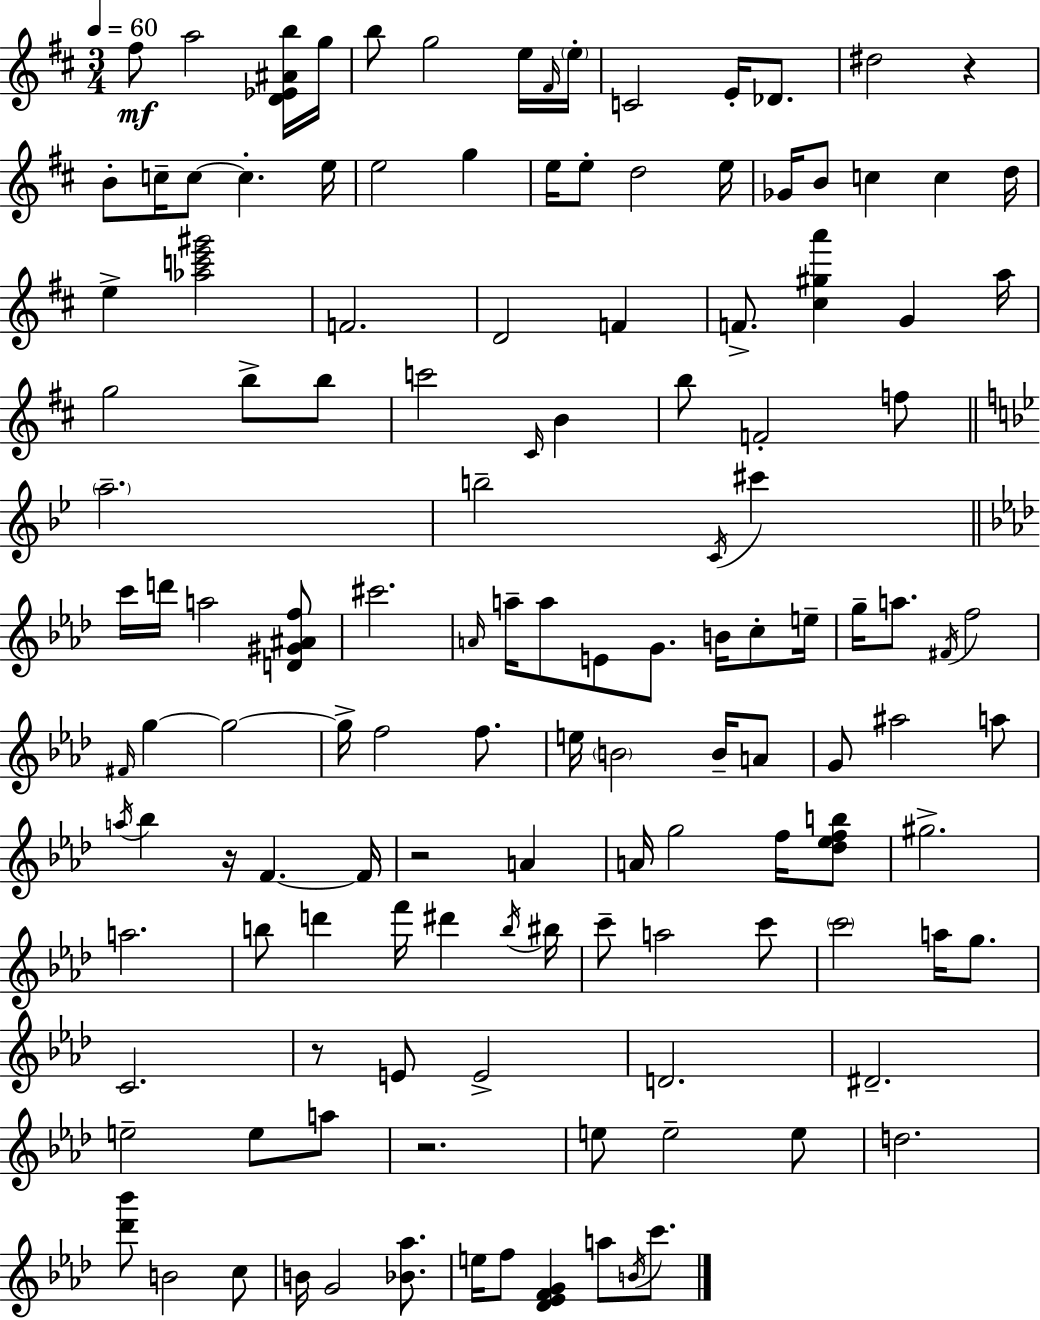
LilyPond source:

{
  \clef treble
  \numericTimeSignature
  \time 3/4
  \key d \major
  \tempo 4 = 60
  fis''8\mf a''2 <d' ees' ais' b''>16 g''16 | b''8 g''2 e''16 \grace { fis'16 } \parenthesize e''16-. | c'2 e'16-. des'8. | dis''2 r4 | \break b'8-. c''16-- c''8~ c''4.-. e''16 | e''2 g''4 | e''16 e''8-. d''2 e''16 | ges'16 b'8 c''4 c''4 d''16 | \break e''4-> <aes'' c''' e''' gis'''>2 | f'2. | d'2 f'4 | f'8.-> <cis'' gis'' a'''>4 g'4 a''16 | \break g''2 b''8-> b''8 | c'''2 \grace { cis'16 } b'4 | b''8 f'2-. f''8 | \bar "||" \break \key bes \major \parenthesize a''2.-- | b''2-- \acciaccatura { c'16 } cis'''4 | \bar "||" \break \key aes \major c'''16 d'''16 a''2 <d' gis' ais' f''>8 | cis'''2. | \grace { a'16 } a''16-- a''8 e'8 g'8. b'16 c''8-. e''16-- | g''16-- a''8. \acciaccatura { fis'16 } f''2 | \break \grace { fis'16 } g''4~ g''2~ | g''16-> f''2 f''8. | e''16 \parenthesize b'2 b'16-- a'8 | g'8 ais''2 a''8 | \break \acciaccatura { a''16 } bes''4 r16 f'4.~ f'16 | r2 a'4 | a'16 g''2 f''16 <des'' ees'' f'' b''>8 | gis''2.-> | \break a''2. | b''8 d'''4 f'''16 dis'''4 \acciaccatura { b''16 } bis''16 | c'''8-- a''2 c'''8 | \parenthesize c'''2 a''16 g''8. | \break c'2. | r8 e'8 e'2-> | d'2. | dis'2.-- | \break e''2-- e''8 a''8 | r2. | e''8 e''2-- e''8 | d''2. | \break <des''' bes'''>8 b'2 c''8 | b'16 g'2 <bes' aes''>8. | e''16 f''8 <des' ees' f' g'>4 a''8 \acciaccatura { b'16 } c'''8. | \bar "|."
}